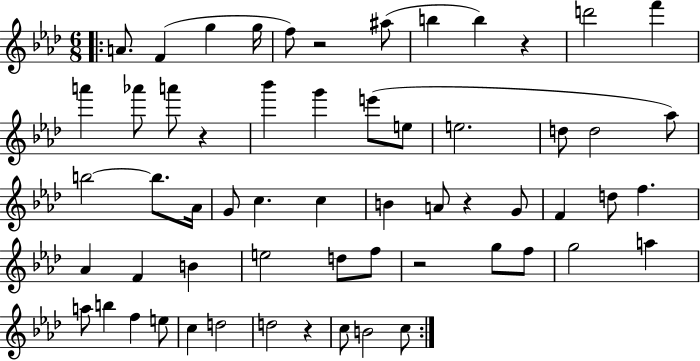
A4/e. F4/q G5/q G5/s F5/e R/h A#5/e B5/q B5/q R/q D6/h F6/q A6/q Ab6/e A6/e R/q Bb6/q G6/q E6/e E5/e E5/h. D5/e D5/h Ab5/e B5/h B5/e. Ab4/s G4/e C5/q. C5/q B4/q A4/e R/q G4/e F4/q D5/e F5/q. Ab4/q F4/q B4/q E5/h D5/e F5/e R/h G5/e F5/e G5/h A5/q A5/e B5/q F5/q E5/e C5/q D5/h D5/h R/q C5/e B4/h C5/e